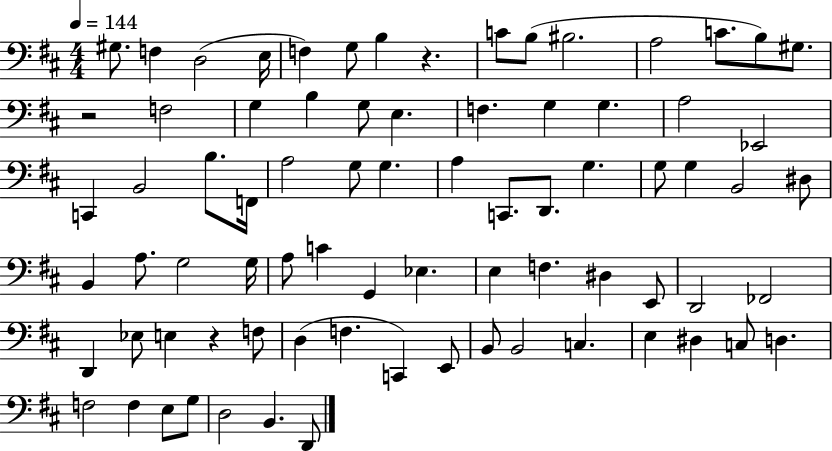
{
  \clef bass
  \numericTimeSignature
  \time 4/4
  \key d \major
  \tempo 4 = 144
  gis8. f4 d2( e16 | f4) g8 b4 r4. | c'8 b8( bis2. | a2 c'8. b8) gis8. | \break r2 f2 | g4 b4 g8 e4. | f4. g4 g4. | a2 ees,2 | \break c,4 b,2 b8. f,16 | a2 g8 g4. | a4 c,8. d,8. g4. | g8 g4 b,2 dis8 | \break b,4 a8. g2 g16 | a8 c'4 g,4 ees4. | e4 f4. dis4 e,8 | d,2 fes,2 | \break d,4 ees8 e4 r4 f8 | d4( f4. c,4) e,8 | b,8 b,2 c4. | e4 dis4 c8 d4. | \break f2 f4 e8 g8 | d2 b,4. d,8 | \bar "|."
}